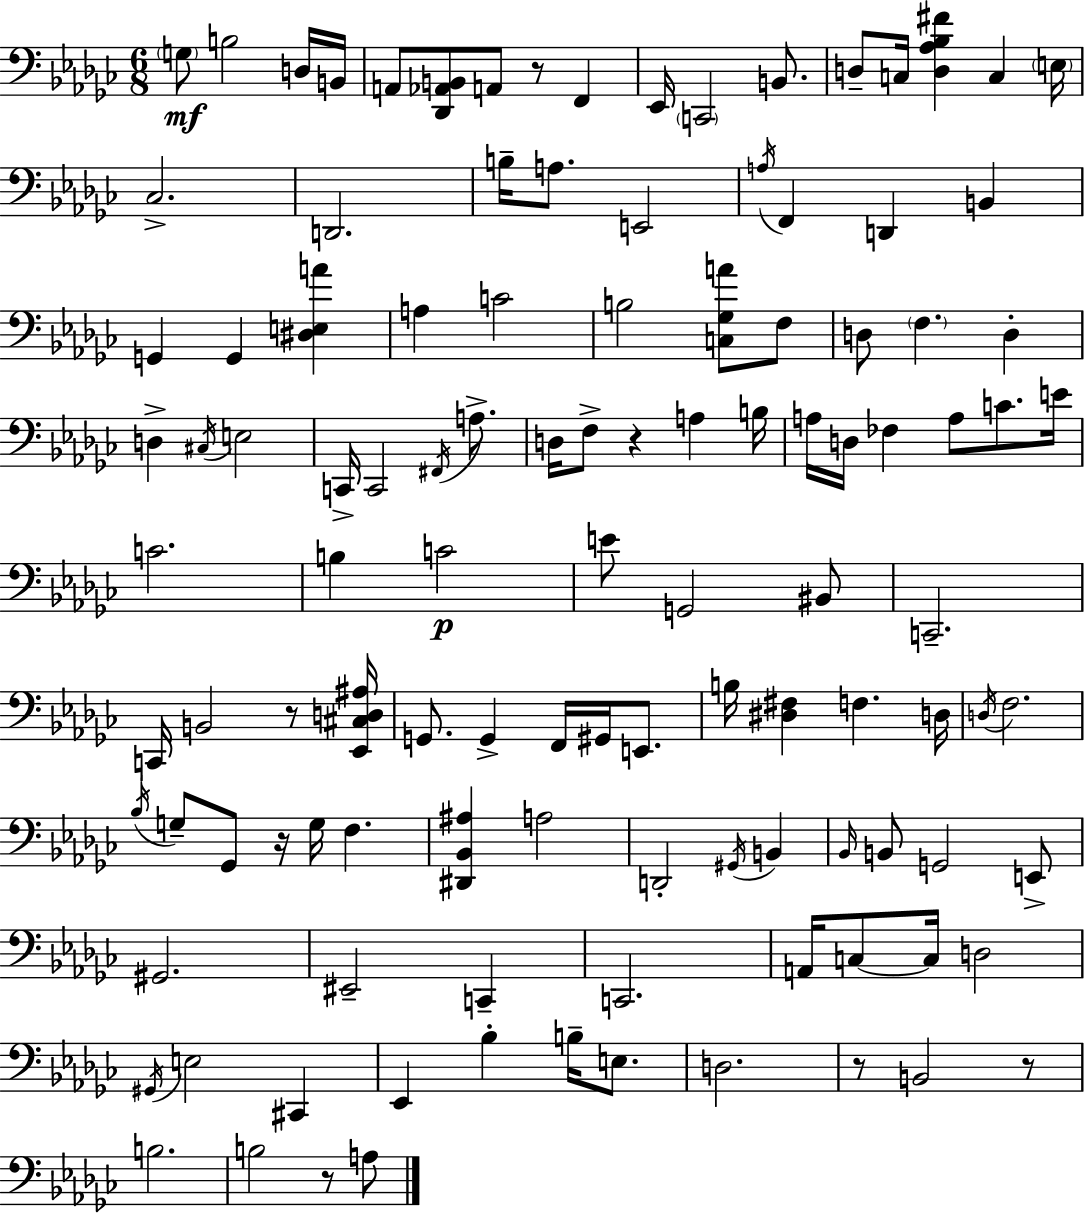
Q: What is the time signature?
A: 6/8